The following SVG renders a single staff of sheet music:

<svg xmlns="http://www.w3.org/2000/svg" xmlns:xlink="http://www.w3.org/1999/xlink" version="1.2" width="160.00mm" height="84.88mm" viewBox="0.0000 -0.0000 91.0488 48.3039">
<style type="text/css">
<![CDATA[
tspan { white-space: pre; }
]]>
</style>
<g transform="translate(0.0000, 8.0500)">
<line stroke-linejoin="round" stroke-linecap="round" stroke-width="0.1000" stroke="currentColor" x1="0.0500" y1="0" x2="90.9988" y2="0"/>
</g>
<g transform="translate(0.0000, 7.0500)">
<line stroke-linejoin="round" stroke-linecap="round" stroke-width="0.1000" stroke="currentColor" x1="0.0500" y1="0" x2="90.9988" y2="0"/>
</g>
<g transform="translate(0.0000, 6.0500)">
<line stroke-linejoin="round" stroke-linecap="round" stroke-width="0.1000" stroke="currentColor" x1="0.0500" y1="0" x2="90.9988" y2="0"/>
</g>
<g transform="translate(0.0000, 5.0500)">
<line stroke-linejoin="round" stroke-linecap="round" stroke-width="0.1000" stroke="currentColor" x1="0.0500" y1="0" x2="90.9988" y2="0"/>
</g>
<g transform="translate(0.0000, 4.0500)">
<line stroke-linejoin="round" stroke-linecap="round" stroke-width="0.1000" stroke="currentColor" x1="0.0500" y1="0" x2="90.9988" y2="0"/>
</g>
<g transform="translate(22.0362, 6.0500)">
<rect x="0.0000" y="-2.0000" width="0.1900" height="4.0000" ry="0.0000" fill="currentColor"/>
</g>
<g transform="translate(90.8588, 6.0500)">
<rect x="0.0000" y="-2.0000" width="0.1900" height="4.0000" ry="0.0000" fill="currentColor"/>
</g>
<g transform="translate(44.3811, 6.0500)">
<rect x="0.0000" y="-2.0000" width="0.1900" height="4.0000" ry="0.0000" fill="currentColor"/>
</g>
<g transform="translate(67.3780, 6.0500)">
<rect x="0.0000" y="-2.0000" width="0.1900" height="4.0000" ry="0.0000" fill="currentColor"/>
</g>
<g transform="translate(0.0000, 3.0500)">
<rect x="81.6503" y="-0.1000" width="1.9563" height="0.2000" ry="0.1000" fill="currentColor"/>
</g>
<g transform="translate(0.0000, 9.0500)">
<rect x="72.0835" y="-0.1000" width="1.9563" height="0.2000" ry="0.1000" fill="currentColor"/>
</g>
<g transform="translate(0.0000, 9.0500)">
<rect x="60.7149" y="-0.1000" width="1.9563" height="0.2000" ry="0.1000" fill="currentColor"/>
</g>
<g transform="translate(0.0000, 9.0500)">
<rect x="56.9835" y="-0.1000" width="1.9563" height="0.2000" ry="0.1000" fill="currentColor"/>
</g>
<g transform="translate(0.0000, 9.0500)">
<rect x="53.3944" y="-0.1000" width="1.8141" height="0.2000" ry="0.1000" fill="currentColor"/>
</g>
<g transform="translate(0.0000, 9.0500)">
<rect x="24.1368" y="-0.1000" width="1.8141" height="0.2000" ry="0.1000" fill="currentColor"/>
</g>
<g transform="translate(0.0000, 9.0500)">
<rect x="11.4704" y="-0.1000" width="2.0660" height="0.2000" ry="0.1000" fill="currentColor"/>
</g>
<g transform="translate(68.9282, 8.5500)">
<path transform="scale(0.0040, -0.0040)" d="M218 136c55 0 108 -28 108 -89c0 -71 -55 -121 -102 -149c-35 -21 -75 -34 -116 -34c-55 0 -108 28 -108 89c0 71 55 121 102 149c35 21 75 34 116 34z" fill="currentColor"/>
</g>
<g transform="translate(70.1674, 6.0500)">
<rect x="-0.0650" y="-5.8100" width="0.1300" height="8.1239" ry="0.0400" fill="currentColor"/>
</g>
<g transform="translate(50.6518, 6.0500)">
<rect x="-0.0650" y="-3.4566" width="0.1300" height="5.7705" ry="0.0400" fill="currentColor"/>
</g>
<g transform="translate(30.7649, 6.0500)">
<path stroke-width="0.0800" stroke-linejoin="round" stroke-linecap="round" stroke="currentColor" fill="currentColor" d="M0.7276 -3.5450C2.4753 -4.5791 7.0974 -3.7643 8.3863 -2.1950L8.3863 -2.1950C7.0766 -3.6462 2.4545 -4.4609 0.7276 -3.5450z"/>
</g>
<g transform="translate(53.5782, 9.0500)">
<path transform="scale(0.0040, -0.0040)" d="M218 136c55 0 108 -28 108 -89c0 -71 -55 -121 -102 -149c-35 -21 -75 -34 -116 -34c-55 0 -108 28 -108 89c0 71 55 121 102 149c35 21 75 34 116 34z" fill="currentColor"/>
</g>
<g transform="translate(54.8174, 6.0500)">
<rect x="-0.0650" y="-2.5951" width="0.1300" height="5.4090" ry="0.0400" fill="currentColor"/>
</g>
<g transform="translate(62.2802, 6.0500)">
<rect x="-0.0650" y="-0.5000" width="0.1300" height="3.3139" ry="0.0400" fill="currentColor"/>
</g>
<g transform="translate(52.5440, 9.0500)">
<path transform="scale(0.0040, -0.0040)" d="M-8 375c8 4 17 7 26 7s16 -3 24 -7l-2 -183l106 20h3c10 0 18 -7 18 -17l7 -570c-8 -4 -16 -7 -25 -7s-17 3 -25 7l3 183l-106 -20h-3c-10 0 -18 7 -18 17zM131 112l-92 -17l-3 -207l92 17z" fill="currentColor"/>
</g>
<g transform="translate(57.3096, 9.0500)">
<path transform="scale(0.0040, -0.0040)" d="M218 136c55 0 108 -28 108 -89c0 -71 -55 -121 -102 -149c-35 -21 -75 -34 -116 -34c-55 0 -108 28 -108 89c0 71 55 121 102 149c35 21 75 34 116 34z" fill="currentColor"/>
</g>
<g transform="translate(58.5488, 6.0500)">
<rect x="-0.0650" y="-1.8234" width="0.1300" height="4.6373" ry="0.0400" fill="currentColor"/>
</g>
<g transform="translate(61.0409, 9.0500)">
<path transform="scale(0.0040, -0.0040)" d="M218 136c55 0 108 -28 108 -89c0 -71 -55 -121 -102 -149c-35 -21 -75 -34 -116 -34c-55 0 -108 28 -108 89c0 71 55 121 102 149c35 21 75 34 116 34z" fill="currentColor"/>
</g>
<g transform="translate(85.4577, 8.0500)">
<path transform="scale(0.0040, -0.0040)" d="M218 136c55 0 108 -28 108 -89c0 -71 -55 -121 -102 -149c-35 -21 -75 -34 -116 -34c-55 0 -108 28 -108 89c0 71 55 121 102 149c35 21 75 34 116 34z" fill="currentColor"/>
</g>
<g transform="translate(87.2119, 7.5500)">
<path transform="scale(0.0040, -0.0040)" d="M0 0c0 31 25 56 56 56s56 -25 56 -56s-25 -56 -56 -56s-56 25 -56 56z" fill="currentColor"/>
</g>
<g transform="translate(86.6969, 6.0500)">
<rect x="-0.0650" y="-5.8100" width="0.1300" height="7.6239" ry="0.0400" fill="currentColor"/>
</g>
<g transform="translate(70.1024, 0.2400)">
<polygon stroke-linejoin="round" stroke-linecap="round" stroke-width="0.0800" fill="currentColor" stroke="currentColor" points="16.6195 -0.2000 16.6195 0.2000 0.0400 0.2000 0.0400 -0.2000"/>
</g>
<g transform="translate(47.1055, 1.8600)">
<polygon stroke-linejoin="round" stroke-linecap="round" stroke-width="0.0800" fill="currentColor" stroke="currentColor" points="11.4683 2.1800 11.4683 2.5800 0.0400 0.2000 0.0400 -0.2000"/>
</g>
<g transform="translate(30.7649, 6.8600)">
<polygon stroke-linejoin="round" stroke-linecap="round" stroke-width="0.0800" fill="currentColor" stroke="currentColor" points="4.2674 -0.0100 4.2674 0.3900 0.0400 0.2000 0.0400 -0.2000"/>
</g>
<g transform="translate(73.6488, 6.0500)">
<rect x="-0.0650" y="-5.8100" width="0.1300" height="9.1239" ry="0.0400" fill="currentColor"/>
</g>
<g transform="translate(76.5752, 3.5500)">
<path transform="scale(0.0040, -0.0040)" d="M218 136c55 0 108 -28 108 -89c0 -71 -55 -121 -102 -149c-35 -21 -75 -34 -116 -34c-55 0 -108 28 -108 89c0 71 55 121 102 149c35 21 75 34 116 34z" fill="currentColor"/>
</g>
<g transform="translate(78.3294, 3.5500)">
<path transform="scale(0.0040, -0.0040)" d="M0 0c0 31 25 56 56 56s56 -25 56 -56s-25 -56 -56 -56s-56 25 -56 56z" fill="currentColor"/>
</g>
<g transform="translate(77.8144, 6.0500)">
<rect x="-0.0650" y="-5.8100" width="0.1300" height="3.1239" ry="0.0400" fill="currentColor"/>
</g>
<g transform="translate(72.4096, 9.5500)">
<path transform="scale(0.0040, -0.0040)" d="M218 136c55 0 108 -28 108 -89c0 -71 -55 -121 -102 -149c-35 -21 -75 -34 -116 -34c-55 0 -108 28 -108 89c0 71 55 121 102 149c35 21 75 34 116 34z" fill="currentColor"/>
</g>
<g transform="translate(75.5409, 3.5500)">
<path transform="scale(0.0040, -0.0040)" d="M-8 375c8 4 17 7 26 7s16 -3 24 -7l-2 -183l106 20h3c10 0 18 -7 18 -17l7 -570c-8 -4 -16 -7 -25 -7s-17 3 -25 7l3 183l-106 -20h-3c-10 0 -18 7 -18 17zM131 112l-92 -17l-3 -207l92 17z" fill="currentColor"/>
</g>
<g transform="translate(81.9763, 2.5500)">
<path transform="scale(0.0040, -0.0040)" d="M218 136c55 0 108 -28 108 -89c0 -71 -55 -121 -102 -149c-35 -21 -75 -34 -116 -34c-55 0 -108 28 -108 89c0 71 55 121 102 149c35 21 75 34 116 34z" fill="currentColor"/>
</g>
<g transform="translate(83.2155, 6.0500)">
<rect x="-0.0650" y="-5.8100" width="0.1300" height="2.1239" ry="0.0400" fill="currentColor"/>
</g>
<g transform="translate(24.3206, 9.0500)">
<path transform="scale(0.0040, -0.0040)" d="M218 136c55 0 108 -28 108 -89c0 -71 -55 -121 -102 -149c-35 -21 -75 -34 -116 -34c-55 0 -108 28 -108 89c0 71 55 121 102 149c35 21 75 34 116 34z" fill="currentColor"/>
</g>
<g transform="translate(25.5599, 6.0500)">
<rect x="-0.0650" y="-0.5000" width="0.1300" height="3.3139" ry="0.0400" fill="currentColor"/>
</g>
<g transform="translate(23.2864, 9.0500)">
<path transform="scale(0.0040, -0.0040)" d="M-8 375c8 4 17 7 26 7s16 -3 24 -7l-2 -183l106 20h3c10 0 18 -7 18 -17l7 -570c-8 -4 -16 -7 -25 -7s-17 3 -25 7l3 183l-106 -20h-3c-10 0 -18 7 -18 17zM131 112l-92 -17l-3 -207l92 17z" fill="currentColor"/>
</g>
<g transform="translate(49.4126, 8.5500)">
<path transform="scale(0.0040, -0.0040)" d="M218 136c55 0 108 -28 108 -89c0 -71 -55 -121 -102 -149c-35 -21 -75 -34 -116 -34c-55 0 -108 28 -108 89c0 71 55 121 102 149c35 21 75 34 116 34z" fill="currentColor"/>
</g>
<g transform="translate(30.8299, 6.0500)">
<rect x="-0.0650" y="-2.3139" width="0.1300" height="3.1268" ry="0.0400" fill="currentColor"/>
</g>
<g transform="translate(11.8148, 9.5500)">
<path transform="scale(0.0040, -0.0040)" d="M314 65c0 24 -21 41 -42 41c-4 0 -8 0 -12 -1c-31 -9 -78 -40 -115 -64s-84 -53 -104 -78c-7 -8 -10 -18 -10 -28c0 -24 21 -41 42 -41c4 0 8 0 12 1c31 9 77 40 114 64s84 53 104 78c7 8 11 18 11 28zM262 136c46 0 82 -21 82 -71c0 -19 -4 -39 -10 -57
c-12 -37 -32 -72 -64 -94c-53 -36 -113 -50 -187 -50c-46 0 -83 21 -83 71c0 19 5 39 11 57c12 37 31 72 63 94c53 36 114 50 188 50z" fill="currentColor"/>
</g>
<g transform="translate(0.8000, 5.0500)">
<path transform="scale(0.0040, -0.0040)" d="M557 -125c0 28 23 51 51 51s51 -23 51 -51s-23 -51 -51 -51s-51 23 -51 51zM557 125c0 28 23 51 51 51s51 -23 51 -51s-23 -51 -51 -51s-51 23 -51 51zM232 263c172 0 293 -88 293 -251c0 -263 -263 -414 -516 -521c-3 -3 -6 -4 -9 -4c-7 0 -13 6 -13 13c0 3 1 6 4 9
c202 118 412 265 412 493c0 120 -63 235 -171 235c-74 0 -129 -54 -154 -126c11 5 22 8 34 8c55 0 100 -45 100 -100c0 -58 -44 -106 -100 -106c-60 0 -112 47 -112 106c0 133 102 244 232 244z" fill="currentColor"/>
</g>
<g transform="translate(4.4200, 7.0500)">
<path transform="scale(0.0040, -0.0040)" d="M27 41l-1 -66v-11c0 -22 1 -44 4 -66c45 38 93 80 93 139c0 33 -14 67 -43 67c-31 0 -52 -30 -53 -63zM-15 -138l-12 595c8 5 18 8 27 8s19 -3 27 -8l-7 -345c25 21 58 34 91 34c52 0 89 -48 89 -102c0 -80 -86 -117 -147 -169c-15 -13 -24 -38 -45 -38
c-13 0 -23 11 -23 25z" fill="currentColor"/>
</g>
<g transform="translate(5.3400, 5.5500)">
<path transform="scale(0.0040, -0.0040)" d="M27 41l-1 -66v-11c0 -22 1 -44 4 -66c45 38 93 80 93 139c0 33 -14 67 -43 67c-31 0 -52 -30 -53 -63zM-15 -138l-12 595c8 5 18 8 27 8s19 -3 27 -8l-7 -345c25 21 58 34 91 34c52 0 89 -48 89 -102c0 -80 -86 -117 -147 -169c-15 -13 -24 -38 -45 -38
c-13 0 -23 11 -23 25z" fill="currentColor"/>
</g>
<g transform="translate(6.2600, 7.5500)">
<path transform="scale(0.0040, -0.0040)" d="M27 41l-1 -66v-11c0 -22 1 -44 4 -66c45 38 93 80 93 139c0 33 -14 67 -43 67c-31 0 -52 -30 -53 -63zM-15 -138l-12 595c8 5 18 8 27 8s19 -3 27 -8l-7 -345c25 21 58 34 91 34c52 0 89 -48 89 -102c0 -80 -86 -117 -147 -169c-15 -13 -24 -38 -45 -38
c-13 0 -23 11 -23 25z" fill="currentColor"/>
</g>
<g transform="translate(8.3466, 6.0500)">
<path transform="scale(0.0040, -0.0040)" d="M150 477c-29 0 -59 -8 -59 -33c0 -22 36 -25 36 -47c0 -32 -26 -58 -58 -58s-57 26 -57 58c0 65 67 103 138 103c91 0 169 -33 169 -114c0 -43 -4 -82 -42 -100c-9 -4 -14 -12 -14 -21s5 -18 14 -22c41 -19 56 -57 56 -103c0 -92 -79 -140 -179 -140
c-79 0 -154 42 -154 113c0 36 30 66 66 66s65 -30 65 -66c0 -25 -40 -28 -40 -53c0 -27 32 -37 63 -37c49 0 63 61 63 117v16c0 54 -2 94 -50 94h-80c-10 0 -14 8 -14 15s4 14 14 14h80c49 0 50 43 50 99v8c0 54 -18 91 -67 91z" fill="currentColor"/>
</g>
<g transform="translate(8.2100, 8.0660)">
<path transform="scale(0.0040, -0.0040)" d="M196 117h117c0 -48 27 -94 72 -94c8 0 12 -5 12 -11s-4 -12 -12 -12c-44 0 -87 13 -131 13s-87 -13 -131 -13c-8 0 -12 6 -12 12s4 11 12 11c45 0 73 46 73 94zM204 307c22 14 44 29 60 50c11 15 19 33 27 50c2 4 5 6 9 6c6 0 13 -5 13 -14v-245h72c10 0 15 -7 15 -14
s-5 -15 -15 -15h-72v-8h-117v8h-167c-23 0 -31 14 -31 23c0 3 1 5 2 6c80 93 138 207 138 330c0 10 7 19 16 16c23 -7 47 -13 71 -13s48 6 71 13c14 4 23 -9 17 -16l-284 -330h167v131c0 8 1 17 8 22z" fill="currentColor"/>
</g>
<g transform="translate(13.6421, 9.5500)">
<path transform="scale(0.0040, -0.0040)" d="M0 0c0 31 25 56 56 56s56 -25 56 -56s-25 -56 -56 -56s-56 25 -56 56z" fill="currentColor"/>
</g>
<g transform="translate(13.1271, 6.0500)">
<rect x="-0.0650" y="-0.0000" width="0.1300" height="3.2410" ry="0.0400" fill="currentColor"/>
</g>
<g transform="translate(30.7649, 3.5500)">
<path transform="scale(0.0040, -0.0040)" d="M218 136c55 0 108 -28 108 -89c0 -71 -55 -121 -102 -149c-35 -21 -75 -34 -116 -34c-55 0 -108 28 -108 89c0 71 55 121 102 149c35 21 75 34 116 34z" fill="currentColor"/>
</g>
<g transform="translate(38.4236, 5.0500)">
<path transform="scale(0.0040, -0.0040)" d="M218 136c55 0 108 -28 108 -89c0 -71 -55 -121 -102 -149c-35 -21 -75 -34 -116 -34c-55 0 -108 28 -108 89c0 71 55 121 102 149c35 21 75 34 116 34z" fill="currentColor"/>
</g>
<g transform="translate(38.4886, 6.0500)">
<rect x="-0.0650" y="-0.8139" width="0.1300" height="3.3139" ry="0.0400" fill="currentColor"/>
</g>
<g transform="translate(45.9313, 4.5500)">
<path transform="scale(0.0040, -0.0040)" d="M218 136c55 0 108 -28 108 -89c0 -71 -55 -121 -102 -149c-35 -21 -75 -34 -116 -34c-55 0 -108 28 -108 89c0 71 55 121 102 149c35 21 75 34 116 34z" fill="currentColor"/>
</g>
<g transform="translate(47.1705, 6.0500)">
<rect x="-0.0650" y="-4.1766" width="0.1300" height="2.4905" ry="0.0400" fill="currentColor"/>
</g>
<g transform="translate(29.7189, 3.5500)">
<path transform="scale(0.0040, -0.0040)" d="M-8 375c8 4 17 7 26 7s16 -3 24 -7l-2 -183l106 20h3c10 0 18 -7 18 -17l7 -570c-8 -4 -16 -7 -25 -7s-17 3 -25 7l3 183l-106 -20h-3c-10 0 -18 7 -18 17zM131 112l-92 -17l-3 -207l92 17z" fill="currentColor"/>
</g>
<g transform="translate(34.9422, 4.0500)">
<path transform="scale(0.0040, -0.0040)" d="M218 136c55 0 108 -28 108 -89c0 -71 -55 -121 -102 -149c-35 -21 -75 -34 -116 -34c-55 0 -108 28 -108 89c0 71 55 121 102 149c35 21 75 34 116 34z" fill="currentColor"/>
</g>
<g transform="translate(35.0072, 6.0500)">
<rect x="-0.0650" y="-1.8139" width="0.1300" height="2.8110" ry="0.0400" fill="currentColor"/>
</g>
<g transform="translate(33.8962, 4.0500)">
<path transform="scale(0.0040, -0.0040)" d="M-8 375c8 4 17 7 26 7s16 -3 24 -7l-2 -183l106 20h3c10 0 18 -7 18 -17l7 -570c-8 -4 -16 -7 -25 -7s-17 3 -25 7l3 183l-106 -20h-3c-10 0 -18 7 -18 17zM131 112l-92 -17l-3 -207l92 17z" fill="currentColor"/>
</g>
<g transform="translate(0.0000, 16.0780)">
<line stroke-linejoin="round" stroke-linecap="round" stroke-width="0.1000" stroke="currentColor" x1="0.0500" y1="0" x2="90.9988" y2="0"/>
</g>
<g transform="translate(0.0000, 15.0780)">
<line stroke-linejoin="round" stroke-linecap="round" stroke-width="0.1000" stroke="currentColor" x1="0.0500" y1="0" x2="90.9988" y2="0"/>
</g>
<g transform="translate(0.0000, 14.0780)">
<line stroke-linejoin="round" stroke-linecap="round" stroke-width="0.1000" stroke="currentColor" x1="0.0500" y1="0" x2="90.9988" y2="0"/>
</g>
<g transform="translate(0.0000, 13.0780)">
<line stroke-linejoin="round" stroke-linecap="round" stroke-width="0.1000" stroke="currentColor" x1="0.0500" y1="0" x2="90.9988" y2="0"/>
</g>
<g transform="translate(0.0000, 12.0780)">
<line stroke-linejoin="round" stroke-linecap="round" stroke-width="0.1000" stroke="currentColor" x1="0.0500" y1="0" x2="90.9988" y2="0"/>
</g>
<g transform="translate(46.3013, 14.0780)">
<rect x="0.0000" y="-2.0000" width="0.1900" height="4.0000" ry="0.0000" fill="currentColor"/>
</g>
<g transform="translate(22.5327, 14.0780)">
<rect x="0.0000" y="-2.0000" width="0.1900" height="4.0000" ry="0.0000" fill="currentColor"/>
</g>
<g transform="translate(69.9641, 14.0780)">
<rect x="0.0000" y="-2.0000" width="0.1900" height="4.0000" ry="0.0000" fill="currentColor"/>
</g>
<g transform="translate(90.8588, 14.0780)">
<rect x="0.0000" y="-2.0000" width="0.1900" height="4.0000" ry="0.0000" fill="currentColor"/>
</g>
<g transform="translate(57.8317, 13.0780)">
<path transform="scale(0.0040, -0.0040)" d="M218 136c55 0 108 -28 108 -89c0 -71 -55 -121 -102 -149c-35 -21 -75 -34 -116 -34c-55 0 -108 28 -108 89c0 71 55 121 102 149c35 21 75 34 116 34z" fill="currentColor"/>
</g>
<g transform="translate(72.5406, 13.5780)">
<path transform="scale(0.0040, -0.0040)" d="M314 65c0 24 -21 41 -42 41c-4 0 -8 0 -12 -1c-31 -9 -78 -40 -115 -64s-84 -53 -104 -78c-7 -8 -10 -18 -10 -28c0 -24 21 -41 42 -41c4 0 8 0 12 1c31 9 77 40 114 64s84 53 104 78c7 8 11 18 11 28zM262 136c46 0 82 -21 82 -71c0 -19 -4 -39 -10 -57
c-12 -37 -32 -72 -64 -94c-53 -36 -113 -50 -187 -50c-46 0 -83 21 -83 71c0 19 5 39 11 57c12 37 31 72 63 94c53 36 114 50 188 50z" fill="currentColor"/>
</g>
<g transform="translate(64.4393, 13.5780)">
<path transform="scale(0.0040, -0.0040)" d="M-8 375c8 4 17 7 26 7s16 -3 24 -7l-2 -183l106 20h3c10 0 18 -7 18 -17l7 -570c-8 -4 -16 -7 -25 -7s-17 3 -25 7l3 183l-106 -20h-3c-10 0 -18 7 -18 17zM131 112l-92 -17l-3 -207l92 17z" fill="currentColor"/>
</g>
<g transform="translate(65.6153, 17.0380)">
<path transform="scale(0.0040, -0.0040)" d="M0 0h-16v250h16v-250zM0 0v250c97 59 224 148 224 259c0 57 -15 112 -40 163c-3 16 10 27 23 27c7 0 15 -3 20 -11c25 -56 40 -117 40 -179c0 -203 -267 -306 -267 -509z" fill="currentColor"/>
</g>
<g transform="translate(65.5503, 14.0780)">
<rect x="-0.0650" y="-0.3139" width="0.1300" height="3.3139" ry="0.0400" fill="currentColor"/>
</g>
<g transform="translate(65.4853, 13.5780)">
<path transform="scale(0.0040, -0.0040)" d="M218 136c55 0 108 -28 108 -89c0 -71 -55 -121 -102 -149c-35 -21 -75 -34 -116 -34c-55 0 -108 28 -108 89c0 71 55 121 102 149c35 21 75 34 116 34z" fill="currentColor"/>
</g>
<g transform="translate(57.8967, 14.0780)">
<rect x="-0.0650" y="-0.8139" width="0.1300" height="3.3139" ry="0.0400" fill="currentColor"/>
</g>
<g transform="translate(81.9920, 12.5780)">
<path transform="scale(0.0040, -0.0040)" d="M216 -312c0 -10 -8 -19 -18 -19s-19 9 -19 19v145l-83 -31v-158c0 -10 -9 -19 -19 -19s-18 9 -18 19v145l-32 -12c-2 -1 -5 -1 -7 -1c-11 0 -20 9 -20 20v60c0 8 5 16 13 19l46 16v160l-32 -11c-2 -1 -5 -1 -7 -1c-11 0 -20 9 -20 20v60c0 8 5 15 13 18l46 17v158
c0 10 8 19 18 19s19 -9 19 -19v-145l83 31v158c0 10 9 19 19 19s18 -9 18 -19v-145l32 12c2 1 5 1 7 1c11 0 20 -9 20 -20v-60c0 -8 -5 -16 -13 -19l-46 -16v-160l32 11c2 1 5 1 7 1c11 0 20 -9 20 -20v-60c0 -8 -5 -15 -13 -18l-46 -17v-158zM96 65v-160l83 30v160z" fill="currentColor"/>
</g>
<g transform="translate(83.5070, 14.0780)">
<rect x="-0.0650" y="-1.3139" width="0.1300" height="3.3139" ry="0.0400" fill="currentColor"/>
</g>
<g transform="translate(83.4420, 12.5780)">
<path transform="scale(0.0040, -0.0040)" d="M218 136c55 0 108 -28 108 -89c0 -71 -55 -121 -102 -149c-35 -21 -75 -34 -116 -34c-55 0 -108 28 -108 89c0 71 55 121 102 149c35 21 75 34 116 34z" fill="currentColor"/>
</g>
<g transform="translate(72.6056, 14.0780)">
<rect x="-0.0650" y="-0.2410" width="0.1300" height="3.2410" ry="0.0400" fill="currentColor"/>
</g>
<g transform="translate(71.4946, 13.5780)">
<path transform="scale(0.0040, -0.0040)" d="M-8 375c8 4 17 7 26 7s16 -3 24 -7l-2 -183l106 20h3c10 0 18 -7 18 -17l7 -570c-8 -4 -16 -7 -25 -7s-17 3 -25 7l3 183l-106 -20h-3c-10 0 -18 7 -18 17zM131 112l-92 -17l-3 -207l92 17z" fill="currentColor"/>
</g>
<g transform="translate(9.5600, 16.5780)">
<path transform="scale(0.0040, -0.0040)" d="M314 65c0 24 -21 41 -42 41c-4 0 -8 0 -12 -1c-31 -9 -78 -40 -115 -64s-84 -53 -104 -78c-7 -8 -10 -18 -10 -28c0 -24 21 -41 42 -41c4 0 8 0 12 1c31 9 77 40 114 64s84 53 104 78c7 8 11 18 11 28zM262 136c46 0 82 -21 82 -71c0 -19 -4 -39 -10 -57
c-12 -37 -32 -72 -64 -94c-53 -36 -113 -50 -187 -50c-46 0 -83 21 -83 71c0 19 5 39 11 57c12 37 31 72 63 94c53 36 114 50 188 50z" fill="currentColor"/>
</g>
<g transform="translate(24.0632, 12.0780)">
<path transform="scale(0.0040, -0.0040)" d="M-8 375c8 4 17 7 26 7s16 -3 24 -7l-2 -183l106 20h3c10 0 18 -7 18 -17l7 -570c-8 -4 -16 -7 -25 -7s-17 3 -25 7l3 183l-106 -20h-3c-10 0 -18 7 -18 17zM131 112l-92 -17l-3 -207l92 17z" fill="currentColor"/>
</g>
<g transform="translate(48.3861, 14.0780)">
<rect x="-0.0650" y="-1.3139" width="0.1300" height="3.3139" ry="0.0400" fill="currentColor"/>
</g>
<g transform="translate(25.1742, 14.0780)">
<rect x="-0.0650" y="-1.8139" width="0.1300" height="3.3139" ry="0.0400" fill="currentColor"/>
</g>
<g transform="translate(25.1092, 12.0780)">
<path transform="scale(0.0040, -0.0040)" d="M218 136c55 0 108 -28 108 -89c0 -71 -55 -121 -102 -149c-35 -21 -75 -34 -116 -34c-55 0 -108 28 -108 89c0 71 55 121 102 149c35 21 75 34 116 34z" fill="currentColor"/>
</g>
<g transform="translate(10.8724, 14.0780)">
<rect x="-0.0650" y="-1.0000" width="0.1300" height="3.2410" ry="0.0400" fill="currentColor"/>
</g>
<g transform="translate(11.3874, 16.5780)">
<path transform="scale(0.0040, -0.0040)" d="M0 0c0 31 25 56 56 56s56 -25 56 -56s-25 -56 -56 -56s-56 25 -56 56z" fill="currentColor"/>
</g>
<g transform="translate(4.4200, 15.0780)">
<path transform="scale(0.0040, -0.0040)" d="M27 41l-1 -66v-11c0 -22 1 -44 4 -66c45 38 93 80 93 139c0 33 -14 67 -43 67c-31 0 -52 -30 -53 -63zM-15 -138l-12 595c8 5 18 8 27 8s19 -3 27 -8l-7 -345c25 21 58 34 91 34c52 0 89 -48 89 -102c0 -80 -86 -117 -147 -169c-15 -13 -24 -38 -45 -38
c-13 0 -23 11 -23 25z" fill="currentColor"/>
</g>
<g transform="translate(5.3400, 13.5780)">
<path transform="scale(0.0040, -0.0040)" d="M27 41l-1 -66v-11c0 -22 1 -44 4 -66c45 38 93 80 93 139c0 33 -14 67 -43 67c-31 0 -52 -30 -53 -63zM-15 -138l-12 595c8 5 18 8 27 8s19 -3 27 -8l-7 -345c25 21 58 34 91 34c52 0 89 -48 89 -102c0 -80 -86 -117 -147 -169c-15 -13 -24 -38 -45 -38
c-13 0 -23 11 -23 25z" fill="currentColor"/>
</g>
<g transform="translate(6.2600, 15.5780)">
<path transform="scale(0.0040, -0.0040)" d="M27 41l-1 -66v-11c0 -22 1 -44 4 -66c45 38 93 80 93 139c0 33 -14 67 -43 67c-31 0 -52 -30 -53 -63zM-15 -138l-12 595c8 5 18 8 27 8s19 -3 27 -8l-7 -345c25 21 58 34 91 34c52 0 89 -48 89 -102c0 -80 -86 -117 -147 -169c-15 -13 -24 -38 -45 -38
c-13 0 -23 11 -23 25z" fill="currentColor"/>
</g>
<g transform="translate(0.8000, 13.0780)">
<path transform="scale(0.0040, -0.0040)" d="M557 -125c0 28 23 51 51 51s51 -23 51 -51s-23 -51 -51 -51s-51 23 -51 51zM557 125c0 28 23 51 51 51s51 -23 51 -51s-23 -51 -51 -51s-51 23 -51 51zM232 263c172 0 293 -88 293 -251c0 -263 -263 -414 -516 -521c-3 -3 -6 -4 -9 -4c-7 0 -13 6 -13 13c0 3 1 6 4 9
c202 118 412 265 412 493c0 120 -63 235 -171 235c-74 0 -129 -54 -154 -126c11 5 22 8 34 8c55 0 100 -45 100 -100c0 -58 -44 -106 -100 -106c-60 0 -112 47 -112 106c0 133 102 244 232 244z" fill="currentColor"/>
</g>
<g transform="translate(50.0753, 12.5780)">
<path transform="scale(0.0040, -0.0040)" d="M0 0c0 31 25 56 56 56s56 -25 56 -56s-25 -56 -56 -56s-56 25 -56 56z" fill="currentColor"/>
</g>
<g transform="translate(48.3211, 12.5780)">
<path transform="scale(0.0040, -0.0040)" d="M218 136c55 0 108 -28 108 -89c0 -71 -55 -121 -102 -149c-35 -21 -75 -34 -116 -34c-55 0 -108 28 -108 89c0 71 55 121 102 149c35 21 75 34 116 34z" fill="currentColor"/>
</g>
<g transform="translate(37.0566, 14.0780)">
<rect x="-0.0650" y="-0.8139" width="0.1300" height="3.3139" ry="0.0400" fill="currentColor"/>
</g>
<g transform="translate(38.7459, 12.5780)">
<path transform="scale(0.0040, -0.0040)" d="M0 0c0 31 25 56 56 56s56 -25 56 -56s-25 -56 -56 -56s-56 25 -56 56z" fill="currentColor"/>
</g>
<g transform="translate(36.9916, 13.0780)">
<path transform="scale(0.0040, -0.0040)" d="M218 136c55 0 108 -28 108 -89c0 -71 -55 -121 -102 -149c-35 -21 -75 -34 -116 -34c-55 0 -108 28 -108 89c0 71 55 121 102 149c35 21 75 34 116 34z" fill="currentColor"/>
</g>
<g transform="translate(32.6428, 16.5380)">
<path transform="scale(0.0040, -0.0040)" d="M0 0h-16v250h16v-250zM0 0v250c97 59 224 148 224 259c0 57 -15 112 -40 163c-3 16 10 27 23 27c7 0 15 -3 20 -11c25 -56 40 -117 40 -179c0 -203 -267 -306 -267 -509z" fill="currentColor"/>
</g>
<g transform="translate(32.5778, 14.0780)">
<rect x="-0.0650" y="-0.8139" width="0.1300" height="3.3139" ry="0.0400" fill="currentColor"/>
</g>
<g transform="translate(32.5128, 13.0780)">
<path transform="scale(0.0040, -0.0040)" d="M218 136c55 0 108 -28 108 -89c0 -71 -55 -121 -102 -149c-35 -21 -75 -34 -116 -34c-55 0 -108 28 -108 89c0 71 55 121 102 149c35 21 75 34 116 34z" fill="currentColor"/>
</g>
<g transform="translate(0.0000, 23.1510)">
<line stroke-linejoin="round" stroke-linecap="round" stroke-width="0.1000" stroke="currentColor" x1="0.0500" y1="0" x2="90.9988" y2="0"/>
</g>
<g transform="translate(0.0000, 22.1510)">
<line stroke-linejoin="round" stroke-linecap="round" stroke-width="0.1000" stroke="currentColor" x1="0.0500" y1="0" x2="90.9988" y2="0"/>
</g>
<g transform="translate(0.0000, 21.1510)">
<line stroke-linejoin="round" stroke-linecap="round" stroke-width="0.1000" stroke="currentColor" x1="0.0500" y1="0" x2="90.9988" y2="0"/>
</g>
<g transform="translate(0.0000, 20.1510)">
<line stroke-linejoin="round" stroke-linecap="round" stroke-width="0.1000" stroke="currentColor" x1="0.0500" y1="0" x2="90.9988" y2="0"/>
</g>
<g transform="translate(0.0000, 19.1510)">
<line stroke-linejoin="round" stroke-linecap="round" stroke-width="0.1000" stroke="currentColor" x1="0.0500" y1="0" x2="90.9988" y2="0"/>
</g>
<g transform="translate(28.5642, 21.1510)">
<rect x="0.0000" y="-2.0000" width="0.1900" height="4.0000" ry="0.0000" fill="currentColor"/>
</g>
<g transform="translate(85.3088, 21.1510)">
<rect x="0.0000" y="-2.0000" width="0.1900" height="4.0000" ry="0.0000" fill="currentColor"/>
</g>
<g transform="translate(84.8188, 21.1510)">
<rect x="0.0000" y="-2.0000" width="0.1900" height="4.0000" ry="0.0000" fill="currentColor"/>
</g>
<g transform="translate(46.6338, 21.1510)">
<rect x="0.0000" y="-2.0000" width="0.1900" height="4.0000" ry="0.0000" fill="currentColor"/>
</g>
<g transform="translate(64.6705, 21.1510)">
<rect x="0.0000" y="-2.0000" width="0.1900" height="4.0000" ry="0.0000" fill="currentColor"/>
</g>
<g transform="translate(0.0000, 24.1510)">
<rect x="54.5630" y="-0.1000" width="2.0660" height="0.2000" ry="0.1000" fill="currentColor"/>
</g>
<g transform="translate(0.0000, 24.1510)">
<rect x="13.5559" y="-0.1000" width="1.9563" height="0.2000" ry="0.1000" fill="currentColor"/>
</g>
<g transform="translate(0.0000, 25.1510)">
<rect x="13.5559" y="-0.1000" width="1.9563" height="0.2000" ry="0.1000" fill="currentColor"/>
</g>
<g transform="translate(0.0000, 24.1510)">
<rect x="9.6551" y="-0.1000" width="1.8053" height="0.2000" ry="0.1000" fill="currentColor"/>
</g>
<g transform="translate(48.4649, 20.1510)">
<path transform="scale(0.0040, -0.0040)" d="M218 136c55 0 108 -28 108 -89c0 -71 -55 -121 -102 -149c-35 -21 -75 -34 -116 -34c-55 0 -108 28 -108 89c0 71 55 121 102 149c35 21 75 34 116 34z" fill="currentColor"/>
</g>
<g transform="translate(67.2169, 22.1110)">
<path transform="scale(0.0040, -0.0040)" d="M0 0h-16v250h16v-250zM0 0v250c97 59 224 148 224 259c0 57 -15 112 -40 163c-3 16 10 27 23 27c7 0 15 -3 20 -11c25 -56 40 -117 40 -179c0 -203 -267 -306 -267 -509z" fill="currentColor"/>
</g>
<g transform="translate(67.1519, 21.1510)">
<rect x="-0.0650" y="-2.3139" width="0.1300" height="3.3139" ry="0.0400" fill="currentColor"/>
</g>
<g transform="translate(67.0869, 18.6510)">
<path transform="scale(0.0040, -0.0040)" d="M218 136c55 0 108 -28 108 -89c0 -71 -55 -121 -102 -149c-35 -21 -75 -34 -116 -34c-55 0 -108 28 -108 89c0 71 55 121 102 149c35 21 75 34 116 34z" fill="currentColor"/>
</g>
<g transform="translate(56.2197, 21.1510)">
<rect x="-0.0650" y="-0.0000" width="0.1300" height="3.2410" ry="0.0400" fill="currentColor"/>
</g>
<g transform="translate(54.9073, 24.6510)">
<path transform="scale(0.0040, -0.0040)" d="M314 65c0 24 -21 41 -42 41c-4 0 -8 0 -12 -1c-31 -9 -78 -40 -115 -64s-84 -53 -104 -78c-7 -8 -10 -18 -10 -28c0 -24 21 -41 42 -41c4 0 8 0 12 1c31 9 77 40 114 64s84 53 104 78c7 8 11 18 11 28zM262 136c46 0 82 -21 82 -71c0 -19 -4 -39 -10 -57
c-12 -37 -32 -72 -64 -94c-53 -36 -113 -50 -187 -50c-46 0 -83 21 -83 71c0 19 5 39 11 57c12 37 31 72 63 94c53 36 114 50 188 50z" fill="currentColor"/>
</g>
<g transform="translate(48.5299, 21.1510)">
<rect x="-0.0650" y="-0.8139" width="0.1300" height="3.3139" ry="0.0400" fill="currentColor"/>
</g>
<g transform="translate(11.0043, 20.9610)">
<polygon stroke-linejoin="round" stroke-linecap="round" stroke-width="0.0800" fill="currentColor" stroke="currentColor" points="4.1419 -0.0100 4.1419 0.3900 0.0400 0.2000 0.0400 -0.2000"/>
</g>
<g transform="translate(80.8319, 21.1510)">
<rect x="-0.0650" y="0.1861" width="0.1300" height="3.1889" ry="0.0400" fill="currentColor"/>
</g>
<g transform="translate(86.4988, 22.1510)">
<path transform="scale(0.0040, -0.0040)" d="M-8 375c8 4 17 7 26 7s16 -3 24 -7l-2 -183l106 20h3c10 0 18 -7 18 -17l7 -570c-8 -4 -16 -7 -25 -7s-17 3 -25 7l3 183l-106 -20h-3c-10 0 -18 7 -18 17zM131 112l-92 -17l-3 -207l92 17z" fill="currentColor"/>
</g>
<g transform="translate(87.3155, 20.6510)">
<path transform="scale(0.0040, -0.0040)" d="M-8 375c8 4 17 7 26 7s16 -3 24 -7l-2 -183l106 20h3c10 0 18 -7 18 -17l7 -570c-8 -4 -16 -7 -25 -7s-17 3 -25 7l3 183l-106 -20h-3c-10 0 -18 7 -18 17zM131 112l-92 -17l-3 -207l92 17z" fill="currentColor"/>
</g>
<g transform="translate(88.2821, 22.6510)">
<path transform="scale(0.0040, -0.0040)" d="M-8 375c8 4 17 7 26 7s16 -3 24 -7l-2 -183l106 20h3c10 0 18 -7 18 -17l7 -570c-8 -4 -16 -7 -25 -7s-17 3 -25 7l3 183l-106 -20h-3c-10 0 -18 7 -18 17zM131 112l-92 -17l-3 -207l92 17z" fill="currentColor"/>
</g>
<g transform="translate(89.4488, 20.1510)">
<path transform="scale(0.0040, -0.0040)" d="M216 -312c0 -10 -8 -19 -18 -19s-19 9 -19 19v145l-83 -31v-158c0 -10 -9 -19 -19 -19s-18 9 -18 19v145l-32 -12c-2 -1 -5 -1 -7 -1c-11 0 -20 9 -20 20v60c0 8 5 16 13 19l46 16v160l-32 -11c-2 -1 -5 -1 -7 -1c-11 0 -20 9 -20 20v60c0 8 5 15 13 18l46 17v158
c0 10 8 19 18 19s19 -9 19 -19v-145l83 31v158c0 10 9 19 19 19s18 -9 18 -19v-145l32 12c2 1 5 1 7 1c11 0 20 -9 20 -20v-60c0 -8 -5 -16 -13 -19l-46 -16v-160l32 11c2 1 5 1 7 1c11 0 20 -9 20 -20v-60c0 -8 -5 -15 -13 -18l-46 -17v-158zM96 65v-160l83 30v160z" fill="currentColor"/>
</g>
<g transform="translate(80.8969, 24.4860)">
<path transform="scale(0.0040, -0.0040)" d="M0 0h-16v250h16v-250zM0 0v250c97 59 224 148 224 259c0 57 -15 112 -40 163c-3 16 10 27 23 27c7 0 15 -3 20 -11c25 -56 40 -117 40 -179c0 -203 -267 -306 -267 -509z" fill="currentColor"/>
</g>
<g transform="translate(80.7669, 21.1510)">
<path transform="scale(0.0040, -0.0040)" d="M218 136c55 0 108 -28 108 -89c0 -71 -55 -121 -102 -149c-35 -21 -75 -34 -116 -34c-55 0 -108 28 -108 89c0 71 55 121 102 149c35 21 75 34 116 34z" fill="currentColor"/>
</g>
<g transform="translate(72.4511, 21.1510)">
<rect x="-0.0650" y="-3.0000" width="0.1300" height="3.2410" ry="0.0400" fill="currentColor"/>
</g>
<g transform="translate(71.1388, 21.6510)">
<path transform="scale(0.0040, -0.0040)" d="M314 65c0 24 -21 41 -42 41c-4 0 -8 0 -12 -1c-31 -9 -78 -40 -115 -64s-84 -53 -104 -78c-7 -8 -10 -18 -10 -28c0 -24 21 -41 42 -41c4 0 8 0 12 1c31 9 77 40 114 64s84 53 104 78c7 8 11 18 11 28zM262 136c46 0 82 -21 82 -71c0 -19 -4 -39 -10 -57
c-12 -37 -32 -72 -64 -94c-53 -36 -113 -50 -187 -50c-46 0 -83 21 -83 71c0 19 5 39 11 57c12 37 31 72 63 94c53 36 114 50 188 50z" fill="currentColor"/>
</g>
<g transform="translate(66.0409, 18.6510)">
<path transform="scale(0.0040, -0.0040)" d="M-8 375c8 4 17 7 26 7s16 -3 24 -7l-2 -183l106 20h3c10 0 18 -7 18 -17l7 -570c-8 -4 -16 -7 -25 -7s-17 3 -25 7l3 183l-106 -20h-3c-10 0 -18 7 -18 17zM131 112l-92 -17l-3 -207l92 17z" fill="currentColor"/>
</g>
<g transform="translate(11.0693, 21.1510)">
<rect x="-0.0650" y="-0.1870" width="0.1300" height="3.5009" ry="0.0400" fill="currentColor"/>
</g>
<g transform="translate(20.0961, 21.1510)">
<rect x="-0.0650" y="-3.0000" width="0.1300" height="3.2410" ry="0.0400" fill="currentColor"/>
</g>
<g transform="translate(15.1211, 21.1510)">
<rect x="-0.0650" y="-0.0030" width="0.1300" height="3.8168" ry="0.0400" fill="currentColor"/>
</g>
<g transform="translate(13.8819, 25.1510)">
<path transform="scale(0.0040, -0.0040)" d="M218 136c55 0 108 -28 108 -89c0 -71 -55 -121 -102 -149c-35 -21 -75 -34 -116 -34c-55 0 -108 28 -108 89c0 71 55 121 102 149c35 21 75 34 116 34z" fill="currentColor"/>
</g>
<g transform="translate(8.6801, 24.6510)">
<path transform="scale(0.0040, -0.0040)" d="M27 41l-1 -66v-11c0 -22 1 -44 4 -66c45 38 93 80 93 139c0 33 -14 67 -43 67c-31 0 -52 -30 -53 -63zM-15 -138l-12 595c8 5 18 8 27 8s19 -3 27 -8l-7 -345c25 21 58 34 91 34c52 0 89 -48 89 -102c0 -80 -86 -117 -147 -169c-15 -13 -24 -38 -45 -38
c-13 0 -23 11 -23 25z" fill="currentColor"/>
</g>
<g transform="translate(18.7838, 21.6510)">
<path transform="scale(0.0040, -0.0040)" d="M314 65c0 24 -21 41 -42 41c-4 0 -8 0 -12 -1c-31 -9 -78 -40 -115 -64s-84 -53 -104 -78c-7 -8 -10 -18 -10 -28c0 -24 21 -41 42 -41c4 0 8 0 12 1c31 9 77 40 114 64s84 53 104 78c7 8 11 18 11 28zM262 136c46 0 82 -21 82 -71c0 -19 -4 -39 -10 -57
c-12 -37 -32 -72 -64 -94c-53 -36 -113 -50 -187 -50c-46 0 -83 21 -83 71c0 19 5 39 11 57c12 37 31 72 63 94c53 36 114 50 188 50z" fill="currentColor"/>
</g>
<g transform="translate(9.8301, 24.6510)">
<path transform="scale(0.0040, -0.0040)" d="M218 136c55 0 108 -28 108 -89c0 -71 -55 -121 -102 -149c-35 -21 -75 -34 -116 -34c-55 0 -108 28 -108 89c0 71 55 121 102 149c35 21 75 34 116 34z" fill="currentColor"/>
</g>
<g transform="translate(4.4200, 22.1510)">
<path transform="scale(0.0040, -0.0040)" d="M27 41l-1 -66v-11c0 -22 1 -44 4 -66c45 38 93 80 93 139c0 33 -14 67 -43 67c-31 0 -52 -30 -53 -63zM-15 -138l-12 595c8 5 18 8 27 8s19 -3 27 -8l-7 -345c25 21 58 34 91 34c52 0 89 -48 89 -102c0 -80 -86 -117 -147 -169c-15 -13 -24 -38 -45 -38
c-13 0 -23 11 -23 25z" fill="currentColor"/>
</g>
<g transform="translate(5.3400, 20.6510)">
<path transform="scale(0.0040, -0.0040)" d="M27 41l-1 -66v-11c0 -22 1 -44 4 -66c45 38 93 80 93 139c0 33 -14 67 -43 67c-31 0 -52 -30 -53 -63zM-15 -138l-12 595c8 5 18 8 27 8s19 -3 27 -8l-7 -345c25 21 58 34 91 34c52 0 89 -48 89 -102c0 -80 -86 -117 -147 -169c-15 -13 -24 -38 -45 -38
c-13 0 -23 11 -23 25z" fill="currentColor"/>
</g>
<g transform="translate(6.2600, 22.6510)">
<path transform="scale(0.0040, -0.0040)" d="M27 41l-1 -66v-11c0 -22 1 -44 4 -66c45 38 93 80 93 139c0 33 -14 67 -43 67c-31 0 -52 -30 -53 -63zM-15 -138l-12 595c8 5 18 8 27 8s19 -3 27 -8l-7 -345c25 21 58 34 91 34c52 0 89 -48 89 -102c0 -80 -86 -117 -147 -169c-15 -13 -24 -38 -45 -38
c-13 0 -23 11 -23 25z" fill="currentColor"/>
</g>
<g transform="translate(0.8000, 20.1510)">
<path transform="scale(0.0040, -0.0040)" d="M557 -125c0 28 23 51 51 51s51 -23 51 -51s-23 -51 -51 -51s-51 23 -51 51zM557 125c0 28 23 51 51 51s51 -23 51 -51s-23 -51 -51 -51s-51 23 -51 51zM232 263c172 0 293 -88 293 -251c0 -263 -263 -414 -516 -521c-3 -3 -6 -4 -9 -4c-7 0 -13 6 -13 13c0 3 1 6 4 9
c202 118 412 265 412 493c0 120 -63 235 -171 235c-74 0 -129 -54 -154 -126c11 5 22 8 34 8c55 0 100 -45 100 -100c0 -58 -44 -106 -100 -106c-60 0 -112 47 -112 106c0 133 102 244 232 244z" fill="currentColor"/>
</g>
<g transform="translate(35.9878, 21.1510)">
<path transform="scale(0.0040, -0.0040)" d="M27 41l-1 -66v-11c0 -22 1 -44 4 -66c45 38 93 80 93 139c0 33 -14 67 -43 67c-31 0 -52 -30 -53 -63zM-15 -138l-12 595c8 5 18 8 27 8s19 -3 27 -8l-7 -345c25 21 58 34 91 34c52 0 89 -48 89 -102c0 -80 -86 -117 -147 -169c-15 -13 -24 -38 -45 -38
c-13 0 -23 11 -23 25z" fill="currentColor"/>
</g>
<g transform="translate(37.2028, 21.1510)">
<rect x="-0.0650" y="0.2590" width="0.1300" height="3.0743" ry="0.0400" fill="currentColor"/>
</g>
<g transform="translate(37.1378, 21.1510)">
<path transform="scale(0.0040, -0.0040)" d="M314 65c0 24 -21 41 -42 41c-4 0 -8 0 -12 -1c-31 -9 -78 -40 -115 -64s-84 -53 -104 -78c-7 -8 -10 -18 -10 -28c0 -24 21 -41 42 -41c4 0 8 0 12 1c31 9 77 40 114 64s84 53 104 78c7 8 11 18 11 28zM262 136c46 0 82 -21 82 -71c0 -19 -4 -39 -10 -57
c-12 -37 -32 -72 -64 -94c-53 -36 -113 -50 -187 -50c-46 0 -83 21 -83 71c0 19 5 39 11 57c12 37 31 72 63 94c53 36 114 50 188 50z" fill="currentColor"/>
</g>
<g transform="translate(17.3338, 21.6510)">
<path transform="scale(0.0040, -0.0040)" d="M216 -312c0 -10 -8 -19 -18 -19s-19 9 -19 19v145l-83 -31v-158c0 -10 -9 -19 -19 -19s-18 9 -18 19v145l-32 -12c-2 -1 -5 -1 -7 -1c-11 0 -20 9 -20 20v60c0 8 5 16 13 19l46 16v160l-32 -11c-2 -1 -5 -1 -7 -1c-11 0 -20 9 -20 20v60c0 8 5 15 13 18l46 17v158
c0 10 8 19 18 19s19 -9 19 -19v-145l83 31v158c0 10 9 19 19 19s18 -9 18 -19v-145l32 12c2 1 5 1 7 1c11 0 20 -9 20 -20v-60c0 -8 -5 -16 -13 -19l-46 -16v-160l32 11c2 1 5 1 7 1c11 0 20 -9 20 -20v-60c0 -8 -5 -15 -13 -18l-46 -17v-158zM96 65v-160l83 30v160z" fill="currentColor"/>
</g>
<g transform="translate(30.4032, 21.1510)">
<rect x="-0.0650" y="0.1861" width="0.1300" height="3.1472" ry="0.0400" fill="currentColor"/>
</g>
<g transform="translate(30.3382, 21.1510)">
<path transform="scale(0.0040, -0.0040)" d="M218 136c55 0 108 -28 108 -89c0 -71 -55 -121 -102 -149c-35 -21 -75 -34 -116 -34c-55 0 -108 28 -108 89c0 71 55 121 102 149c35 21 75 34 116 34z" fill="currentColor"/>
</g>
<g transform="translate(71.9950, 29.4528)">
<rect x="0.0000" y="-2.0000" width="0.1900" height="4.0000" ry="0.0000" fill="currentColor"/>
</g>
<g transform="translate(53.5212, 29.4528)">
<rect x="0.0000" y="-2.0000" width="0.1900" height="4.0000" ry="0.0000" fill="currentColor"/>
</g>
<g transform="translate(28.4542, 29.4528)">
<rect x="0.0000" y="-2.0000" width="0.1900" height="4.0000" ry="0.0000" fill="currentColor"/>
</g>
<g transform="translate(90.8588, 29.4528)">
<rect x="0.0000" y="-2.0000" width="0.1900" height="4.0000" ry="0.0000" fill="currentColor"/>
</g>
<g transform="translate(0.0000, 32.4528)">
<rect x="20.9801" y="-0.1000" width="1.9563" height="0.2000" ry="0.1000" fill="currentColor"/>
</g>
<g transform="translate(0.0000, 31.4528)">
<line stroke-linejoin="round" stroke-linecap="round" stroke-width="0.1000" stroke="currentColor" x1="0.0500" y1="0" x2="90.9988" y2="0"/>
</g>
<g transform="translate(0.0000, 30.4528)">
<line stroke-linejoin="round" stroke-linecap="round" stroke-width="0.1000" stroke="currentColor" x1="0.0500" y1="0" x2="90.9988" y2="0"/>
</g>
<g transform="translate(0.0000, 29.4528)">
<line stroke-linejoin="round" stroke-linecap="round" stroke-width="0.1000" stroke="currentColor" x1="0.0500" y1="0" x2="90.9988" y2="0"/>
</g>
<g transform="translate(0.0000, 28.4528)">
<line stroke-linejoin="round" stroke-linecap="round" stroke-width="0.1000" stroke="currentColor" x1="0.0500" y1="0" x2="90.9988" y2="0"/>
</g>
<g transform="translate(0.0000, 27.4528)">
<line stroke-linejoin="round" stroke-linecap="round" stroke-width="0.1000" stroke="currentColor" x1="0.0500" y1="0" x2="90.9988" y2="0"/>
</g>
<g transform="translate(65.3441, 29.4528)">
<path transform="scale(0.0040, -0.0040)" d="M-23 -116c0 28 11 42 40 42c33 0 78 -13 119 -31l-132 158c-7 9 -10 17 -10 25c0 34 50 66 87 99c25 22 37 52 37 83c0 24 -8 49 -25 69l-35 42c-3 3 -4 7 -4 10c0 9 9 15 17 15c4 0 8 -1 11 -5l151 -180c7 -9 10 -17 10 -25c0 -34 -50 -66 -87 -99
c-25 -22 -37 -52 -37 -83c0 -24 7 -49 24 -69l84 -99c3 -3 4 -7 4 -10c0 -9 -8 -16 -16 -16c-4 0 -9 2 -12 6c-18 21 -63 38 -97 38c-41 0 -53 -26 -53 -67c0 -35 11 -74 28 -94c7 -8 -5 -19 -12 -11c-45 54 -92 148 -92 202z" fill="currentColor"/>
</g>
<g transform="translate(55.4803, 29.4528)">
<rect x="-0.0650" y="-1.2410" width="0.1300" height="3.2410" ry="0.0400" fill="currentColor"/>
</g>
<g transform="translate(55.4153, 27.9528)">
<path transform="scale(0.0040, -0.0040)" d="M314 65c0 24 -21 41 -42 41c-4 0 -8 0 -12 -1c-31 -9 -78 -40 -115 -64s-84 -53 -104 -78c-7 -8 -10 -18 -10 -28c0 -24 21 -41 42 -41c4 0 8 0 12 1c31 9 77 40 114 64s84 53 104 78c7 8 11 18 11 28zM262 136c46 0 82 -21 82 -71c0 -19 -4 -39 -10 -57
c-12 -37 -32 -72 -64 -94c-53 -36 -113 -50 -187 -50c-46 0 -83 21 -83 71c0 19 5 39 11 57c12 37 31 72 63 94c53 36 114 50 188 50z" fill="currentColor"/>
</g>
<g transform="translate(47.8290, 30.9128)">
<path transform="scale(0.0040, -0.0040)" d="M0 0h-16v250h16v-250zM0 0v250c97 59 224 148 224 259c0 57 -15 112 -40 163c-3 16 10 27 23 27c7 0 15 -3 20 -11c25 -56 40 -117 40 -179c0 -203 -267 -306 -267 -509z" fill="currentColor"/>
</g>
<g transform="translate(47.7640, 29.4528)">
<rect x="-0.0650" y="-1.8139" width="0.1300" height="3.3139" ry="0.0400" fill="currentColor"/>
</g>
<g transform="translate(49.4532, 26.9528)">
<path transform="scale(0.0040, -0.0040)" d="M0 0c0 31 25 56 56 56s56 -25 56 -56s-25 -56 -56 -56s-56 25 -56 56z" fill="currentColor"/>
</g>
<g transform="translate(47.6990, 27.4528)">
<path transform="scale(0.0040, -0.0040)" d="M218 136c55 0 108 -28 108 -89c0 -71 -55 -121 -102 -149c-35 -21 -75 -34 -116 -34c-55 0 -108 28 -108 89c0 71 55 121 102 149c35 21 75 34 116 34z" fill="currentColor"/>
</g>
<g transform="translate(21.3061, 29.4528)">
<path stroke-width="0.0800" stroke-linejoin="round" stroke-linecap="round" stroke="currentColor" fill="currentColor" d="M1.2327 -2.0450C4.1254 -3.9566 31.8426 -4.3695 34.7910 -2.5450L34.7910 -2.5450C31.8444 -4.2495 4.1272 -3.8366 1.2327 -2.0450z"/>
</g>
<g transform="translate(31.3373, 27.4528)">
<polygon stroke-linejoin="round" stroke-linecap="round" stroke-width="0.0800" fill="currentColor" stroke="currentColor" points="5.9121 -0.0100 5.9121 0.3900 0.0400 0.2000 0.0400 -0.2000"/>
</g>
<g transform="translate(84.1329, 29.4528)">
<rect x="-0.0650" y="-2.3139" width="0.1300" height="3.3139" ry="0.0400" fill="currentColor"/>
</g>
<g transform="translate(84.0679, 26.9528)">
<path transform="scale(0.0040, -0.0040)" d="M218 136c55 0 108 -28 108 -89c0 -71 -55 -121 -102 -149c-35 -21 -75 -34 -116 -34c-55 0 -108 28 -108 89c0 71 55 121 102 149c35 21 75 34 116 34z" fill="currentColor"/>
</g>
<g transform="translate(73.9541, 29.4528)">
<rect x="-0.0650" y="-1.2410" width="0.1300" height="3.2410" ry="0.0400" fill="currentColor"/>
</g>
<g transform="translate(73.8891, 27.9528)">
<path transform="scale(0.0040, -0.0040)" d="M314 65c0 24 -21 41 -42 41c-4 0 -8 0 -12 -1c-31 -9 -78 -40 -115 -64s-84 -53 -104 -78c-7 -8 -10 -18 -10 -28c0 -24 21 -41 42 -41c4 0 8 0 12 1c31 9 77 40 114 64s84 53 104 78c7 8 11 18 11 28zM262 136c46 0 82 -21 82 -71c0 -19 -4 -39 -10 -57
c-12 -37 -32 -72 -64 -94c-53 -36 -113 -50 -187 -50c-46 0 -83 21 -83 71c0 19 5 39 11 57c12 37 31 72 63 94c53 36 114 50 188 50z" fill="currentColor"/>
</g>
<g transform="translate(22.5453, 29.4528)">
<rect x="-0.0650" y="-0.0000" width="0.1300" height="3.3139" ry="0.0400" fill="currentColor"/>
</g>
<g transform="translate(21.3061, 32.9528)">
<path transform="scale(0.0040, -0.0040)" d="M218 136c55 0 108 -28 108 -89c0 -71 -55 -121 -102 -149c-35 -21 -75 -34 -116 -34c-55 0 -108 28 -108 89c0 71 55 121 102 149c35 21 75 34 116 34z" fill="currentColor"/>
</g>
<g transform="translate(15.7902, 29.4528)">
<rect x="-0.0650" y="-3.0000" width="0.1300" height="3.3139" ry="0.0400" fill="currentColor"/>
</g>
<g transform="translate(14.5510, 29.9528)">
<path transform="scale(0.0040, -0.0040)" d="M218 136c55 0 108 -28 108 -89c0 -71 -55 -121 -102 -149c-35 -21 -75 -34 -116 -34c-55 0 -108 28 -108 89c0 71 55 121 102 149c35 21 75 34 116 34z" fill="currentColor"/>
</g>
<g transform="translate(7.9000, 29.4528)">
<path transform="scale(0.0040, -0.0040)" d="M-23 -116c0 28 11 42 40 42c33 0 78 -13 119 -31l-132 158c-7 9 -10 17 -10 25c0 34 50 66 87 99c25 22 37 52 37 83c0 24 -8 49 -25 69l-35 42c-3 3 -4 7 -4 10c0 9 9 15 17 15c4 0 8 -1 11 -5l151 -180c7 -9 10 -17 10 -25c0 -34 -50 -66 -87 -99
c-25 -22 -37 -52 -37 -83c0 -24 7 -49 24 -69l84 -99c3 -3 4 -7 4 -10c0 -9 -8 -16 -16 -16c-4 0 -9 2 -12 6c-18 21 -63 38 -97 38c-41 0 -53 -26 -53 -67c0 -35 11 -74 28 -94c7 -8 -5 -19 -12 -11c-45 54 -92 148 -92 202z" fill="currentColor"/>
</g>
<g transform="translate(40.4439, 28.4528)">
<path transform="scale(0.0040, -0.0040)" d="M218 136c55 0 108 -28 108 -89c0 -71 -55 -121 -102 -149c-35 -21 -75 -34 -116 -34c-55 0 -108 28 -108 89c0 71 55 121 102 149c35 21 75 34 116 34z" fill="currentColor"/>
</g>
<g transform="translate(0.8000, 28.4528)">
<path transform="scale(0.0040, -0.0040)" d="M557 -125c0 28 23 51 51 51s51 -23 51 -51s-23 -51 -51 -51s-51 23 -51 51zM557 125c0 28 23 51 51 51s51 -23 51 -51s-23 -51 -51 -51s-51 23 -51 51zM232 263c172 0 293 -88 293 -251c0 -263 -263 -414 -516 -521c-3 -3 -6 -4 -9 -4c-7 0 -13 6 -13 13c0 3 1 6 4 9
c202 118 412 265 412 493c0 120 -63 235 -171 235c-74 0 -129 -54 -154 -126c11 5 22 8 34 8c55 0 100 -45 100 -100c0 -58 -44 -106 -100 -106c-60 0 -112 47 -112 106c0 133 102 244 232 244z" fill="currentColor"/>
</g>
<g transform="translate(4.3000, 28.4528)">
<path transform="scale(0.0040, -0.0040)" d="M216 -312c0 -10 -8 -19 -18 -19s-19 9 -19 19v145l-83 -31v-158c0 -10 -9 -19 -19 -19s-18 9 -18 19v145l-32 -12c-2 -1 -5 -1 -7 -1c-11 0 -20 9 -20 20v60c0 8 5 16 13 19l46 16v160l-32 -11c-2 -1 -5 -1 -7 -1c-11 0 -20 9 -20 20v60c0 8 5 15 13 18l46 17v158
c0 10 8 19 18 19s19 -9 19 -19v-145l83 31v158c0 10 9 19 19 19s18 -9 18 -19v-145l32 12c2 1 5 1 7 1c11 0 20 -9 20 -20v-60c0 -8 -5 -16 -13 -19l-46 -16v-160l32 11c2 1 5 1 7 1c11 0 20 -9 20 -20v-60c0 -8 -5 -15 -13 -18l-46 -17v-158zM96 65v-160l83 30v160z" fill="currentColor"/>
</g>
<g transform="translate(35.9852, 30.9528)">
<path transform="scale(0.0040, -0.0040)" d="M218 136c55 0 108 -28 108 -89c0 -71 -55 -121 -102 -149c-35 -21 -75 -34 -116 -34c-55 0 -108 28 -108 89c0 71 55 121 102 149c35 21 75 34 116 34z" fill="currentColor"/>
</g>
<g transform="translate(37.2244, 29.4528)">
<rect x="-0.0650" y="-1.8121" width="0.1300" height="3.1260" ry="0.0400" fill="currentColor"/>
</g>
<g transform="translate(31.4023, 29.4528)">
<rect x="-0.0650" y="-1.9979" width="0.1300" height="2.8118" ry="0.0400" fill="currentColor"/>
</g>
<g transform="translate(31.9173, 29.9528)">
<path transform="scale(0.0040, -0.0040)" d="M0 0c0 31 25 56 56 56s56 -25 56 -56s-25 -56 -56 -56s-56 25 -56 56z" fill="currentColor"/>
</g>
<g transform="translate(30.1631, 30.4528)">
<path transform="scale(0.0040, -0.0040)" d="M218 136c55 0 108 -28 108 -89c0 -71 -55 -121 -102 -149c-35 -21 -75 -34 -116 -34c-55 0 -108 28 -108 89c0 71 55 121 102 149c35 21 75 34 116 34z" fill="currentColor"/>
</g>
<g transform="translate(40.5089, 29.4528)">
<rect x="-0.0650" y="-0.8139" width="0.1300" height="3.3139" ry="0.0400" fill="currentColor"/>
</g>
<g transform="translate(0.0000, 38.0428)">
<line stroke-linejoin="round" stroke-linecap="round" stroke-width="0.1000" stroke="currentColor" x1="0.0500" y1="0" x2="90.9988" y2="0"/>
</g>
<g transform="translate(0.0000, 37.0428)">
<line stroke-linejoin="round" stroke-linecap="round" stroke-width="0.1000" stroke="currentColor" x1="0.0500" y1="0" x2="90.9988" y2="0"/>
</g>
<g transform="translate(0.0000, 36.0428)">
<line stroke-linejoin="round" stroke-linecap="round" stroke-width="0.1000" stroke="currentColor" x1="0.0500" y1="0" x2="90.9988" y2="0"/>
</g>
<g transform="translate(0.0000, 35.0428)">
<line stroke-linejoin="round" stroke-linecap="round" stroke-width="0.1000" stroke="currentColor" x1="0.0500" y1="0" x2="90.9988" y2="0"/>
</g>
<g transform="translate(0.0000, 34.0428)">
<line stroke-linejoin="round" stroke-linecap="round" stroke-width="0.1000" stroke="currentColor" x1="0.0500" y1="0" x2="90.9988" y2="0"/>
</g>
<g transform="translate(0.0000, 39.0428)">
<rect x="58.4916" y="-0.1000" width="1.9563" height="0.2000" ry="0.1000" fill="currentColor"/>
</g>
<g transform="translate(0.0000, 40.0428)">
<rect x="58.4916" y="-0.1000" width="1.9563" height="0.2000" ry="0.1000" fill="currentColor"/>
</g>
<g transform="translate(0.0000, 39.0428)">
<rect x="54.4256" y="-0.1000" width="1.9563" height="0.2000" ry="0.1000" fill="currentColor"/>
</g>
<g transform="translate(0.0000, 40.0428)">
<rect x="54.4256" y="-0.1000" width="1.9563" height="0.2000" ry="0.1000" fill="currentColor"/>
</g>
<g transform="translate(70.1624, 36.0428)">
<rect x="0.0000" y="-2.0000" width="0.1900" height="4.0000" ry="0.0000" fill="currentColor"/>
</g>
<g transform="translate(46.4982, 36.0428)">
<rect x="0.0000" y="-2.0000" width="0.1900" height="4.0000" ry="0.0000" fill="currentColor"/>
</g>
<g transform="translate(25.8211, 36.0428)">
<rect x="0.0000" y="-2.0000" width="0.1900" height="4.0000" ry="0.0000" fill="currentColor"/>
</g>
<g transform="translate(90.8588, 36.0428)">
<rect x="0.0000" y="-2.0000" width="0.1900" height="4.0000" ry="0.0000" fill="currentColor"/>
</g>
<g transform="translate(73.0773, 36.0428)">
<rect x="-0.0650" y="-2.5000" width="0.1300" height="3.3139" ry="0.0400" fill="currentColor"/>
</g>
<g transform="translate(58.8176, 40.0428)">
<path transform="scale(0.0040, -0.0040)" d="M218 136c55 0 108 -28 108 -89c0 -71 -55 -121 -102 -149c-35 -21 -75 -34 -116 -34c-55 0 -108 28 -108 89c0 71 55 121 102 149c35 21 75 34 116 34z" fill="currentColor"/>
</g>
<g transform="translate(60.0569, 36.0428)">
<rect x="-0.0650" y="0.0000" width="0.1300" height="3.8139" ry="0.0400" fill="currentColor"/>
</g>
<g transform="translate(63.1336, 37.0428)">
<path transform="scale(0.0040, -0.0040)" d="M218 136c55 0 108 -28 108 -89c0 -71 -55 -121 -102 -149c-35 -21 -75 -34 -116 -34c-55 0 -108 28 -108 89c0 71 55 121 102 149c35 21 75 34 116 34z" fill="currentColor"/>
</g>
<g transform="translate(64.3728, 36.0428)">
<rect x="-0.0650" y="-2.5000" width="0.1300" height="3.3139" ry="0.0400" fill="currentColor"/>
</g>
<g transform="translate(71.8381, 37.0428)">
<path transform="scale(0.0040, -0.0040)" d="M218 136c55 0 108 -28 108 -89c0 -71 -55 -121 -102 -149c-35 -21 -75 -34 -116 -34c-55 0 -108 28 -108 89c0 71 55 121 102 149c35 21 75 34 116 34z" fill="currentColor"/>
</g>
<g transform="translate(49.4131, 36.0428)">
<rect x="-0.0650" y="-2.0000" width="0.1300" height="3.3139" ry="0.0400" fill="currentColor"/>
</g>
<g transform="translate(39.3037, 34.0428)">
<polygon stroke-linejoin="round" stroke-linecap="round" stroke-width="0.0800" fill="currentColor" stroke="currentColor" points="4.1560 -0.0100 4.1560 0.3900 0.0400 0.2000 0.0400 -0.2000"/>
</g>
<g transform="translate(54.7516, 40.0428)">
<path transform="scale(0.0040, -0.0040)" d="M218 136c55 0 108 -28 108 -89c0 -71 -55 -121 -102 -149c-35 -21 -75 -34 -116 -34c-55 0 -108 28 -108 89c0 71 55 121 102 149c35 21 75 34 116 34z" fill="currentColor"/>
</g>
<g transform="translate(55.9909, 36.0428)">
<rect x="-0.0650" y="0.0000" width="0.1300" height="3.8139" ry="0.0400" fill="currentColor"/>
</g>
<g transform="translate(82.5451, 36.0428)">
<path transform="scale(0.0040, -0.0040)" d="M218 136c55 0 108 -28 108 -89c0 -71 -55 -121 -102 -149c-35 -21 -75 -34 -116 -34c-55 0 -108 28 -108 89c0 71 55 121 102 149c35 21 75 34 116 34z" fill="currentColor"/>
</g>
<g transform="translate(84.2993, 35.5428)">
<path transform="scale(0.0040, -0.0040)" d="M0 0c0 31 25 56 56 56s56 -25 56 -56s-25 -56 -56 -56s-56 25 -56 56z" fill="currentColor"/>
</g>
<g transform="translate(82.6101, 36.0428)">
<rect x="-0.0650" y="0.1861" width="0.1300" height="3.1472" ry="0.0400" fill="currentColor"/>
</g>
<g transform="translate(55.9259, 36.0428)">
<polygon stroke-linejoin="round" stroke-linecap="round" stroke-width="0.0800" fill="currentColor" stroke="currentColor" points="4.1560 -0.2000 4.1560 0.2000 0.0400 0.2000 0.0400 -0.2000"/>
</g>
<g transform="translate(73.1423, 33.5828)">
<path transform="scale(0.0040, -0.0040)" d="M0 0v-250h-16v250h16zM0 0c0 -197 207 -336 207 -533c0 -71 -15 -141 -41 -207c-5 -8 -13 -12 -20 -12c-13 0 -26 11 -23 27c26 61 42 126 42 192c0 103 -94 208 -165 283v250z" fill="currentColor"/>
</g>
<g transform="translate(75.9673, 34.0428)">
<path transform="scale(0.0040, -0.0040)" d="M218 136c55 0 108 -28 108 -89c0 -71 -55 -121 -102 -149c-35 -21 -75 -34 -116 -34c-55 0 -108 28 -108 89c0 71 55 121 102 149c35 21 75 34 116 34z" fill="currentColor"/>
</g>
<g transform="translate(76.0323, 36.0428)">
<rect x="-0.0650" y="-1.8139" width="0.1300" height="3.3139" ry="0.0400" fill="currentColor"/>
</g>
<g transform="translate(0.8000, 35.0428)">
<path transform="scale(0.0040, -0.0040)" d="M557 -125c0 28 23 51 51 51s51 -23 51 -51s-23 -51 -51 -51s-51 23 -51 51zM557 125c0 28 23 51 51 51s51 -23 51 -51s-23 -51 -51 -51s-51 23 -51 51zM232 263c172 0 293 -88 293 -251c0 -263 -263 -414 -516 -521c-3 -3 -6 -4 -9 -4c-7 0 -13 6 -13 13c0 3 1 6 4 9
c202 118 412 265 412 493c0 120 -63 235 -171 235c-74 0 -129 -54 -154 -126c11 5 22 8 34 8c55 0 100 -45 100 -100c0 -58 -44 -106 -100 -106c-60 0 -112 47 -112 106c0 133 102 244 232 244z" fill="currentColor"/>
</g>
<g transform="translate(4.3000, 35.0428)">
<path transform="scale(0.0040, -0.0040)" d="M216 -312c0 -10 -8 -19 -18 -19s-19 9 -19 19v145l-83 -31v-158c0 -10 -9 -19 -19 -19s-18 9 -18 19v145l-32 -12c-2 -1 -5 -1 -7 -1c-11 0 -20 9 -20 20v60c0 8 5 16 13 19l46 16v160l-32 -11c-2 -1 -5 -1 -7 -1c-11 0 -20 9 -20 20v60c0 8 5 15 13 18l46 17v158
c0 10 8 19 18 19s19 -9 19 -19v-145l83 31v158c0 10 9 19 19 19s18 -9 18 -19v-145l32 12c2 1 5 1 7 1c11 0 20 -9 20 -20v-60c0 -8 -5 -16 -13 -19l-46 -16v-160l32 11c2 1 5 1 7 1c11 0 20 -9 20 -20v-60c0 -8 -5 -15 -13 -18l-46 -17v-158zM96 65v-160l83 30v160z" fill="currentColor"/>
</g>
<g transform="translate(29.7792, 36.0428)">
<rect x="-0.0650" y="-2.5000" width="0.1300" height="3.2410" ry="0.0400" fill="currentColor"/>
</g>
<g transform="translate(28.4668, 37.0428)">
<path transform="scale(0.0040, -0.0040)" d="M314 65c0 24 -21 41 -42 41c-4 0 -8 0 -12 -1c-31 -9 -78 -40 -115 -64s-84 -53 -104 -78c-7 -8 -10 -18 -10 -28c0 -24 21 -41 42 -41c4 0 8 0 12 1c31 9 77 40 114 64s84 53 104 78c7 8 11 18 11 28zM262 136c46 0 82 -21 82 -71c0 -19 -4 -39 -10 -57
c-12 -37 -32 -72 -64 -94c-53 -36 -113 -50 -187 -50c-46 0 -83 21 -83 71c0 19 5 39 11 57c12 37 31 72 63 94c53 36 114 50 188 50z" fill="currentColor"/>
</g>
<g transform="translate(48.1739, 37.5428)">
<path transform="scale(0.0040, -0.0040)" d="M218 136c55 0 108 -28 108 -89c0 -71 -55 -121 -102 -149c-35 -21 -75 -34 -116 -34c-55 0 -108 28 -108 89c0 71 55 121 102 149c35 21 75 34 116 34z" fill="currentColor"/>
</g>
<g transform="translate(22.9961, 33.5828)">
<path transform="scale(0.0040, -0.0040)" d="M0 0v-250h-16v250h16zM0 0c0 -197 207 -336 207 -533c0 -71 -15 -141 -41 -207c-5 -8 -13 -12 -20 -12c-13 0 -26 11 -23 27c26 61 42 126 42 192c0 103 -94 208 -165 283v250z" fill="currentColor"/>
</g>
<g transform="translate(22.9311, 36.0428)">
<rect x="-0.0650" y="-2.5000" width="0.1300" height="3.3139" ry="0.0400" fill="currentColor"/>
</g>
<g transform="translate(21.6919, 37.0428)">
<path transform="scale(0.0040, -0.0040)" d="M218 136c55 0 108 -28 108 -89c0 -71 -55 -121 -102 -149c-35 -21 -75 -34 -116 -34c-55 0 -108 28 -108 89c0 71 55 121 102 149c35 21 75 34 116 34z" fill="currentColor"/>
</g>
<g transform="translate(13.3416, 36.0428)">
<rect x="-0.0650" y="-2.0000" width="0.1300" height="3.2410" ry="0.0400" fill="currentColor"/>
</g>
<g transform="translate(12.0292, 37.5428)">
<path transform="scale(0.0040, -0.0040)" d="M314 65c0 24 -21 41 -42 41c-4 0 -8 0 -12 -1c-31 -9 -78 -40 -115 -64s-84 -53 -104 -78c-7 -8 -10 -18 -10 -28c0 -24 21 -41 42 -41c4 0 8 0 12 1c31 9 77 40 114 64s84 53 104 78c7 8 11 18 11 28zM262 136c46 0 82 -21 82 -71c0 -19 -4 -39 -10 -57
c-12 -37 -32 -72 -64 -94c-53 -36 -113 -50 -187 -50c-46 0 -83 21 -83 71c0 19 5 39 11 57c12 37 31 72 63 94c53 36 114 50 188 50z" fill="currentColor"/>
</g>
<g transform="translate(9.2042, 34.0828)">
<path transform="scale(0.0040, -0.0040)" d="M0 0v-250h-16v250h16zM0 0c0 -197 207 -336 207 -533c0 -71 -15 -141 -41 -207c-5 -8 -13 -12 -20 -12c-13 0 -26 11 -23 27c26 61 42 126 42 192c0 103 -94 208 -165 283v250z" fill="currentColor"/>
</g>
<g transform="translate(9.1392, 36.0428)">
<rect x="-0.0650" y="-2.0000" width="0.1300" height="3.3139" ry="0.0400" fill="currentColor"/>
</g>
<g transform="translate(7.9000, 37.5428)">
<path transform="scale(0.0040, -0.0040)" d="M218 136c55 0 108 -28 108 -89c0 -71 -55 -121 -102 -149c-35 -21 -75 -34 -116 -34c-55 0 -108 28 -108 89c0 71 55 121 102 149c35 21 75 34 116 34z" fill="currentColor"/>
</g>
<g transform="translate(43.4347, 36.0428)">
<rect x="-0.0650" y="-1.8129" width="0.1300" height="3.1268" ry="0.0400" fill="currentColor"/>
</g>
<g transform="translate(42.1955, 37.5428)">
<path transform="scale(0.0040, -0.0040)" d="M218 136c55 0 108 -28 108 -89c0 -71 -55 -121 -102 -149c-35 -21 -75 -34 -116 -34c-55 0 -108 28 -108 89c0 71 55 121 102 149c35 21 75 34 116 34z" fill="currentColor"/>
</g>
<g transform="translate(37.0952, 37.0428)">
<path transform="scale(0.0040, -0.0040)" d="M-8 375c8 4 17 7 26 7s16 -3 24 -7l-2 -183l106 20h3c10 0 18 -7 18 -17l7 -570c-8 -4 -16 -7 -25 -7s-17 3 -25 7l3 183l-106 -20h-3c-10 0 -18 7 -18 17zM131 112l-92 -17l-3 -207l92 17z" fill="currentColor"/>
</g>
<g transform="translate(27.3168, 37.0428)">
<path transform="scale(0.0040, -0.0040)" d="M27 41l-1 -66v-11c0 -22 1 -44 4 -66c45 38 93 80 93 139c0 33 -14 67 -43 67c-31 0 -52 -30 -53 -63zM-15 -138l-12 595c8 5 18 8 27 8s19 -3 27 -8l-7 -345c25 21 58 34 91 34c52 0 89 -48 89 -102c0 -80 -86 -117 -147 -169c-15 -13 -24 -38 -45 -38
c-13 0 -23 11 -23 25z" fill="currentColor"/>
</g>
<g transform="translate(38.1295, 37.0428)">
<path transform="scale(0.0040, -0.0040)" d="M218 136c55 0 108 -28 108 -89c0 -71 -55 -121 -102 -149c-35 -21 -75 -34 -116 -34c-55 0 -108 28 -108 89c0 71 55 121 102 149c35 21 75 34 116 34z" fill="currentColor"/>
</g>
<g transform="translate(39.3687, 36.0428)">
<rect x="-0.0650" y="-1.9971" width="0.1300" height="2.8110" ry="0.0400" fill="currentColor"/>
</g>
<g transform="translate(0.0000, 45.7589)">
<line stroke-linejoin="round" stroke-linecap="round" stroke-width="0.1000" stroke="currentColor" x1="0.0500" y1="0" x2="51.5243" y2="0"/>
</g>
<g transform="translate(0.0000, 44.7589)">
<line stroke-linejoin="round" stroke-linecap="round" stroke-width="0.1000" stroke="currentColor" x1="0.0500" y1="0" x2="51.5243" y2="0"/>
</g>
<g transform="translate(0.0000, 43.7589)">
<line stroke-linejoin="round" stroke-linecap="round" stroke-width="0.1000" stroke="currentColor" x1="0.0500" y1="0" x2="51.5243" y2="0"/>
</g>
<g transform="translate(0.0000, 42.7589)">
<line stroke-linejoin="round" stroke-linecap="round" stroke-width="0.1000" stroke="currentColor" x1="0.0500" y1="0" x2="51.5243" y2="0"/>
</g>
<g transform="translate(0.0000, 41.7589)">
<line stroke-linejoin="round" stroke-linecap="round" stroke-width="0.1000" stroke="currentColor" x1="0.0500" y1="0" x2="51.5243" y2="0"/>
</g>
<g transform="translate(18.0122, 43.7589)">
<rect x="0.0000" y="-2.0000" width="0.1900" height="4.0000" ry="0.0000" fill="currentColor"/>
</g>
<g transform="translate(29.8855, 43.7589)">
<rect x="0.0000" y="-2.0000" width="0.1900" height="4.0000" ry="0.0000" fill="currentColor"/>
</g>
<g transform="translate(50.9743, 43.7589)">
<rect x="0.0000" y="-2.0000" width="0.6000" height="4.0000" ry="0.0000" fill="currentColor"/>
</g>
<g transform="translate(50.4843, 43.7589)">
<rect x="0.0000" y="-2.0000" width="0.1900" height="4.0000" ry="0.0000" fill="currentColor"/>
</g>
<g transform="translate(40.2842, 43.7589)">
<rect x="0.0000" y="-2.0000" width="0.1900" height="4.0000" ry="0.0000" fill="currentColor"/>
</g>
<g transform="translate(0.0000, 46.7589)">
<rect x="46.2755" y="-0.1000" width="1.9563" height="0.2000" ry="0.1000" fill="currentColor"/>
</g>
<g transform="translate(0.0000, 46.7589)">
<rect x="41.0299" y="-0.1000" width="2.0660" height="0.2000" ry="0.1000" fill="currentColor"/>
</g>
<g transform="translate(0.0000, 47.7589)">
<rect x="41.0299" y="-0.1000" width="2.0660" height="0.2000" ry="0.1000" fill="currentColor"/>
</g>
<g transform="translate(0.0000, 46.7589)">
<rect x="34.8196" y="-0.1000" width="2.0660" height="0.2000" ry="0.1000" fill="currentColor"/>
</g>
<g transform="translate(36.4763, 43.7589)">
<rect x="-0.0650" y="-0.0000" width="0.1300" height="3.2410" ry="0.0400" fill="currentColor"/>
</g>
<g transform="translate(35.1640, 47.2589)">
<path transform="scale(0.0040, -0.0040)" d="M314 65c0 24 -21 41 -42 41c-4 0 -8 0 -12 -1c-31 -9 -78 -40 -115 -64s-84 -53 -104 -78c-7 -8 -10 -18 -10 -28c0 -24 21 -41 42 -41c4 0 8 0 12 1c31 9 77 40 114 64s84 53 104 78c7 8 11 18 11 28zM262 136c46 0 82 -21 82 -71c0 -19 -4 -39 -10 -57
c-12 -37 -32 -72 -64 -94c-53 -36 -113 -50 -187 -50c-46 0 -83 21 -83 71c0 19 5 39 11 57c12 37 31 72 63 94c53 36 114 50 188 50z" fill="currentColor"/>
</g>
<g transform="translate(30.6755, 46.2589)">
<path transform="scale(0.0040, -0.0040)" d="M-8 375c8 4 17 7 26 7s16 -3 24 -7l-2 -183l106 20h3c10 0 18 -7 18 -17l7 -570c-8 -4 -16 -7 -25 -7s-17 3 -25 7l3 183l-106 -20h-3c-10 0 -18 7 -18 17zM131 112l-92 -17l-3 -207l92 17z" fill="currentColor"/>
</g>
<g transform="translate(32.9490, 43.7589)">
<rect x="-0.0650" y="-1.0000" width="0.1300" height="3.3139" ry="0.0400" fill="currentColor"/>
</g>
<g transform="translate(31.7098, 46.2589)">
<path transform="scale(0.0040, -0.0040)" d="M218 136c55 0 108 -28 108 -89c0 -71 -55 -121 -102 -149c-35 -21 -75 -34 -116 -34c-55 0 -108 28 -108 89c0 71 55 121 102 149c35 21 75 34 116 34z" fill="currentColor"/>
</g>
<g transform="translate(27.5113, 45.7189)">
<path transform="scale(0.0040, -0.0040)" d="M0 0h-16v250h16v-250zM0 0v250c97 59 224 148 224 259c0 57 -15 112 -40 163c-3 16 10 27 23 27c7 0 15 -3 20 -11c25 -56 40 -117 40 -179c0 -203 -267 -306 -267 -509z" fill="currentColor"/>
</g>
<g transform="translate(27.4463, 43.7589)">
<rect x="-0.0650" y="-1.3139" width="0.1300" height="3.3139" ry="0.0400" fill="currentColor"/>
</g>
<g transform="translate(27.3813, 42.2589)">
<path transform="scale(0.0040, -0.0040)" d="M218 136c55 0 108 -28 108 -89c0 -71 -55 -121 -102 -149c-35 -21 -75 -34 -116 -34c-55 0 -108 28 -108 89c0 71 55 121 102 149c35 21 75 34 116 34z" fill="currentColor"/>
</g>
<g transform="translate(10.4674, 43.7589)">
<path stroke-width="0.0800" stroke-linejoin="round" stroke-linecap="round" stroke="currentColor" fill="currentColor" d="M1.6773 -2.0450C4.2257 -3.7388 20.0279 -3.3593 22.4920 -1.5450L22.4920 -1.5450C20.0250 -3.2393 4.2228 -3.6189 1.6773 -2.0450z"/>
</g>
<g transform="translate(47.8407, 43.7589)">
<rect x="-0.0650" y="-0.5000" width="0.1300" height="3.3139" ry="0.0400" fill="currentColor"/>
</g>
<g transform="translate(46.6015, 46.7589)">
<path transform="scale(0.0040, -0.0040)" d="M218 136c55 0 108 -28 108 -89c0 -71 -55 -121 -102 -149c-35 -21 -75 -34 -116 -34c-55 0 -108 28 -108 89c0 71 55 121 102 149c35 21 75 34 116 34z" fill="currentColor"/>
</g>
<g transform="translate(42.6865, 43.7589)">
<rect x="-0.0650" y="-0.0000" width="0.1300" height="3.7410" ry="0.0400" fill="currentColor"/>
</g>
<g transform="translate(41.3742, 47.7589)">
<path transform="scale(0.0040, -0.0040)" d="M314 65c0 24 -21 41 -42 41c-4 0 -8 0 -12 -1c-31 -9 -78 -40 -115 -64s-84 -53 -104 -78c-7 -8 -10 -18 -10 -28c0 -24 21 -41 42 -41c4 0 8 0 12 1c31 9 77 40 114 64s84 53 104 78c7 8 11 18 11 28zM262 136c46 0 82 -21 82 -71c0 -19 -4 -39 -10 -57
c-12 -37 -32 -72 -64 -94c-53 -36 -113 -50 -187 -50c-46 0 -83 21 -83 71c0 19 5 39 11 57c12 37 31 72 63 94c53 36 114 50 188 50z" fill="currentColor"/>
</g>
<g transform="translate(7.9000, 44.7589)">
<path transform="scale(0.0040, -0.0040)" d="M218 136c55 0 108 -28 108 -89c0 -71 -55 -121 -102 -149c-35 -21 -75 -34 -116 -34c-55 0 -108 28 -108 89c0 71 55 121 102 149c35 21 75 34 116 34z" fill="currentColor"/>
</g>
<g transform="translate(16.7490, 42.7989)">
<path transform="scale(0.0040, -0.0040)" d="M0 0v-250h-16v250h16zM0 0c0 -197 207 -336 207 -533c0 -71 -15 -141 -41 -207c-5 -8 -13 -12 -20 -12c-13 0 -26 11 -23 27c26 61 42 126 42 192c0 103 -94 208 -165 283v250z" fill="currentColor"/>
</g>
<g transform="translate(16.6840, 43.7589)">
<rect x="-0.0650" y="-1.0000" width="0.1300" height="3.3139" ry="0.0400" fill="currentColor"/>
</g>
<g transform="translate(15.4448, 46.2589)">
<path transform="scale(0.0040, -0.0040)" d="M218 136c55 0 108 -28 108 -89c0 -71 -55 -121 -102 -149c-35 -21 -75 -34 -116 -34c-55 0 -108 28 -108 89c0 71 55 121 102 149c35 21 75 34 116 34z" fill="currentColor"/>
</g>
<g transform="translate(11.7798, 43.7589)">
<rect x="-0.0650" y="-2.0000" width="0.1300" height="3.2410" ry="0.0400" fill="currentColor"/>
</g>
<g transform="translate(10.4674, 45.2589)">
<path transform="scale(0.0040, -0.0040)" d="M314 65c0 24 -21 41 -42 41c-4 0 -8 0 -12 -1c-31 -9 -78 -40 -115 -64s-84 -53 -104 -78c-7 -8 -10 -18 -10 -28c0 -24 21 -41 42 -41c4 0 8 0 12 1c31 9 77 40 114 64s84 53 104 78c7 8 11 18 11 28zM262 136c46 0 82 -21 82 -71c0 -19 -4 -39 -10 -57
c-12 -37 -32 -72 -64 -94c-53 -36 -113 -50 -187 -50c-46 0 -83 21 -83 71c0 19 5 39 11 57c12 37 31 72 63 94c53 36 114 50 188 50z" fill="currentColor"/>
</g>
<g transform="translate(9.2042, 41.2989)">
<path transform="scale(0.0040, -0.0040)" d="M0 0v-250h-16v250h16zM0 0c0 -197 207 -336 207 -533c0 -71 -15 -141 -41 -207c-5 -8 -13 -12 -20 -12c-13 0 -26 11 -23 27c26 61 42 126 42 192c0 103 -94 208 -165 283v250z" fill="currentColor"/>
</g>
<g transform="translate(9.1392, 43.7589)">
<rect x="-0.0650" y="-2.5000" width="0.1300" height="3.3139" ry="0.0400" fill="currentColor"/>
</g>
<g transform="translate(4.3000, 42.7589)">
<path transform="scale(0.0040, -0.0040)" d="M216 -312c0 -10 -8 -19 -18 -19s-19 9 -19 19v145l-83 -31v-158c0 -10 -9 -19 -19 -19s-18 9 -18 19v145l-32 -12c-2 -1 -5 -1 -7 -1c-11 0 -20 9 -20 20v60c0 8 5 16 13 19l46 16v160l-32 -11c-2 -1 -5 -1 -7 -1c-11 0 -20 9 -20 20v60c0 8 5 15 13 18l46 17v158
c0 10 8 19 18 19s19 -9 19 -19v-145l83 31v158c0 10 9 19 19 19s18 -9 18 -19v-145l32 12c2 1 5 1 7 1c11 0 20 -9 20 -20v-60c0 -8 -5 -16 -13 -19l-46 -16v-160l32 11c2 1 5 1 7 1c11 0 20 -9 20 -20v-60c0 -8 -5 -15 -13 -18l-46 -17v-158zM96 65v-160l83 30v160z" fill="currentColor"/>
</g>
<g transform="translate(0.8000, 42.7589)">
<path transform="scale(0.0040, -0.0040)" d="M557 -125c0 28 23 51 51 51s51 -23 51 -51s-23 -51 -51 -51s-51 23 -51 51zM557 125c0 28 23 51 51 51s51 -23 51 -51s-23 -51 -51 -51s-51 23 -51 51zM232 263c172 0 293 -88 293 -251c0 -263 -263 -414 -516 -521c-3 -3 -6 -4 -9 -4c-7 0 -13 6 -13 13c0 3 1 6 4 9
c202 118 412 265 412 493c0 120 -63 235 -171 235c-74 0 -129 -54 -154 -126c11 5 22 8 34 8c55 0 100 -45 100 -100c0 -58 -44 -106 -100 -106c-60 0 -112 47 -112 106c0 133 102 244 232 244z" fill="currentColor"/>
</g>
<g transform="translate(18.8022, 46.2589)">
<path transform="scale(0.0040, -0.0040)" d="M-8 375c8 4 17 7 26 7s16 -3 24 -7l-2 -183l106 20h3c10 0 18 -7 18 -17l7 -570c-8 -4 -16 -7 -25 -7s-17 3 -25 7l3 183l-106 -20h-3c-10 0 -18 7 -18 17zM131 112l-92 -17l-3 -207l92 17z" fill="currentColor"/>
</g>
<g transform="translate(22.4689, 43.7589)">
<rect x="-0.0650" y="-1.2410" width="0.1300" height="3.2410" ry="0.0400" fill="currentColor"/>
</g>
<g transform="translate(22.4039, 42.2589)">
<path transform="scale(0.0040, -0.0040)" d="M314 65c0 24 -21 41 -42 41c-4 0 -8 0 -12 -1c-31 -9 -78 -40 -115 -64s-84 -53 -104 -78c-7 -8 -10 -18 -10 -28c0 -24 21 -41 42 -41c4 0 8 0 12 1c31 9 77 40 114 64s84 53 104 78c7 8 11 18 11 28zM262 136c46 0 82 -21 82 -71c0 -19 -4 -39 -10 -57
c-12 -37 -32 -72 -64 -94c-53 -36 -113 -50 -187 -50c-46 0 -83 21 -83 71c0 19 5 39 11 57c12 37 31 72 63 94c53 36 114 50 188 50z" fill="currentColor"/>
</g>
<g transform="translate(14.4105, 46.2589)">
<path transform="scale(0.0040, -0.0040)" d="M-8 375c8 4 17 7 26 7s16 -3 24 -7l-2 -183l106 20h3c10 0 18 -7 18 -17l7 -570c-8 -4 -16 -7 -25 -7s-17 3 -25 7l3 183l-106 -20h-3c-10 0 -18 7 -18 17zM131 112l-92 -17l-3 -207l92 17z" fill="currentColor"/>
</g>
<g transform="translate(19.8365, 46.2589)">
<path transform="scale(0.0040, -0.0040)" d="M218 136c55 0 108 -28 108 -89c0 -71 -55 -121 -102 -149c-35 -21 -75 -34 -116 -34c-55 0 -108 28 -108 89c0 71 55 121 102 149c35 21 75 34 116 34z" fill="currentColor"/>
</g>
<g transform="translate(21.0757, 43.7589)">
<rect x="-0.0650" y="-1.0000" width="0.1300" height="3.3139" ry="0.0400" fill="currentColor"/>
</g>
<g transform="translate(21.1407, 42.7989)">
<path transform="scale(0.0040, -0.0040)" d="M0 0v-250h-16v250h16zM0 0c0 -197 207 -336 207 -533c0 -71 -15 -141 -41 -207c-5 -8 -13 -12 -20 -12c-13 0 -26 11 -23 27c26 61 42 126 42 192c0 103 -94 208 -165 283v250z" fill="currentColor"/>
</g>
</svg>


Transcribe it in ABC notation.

X:1
T:
M:3/4
L:1/8
K:Eb clef=bass
D,,6 | =E,,2 (=B, =A, F,2) | G, F,, =E,, =E,, =E,,2 | F,, D,, =B,3/2 D G,,3/2 |
F,,6 | =A,2 F, F,3 | G,3 F,2 =E, | =E,4 ^G,2 |
_D,, C,, ^C,4 | D,2 _D,4 | F,2 D,,4 | =B, C,4 D, ||
K:G clef=bass
z2 C,2 (D,,2 | B,,3/2 A,, F,2 A,3/2 | G,4) z2 | G,4 B,2 |
A,, A,,4 B,, | _B,,4 =B,, A,, | A,,2 C,, C,, B,,2 | B,, A,2 D,3 |
B,, (A,,4 =F,, | =F,, G,4 G, | =F,,2) D,,4 | C,,4 E,,2 |]